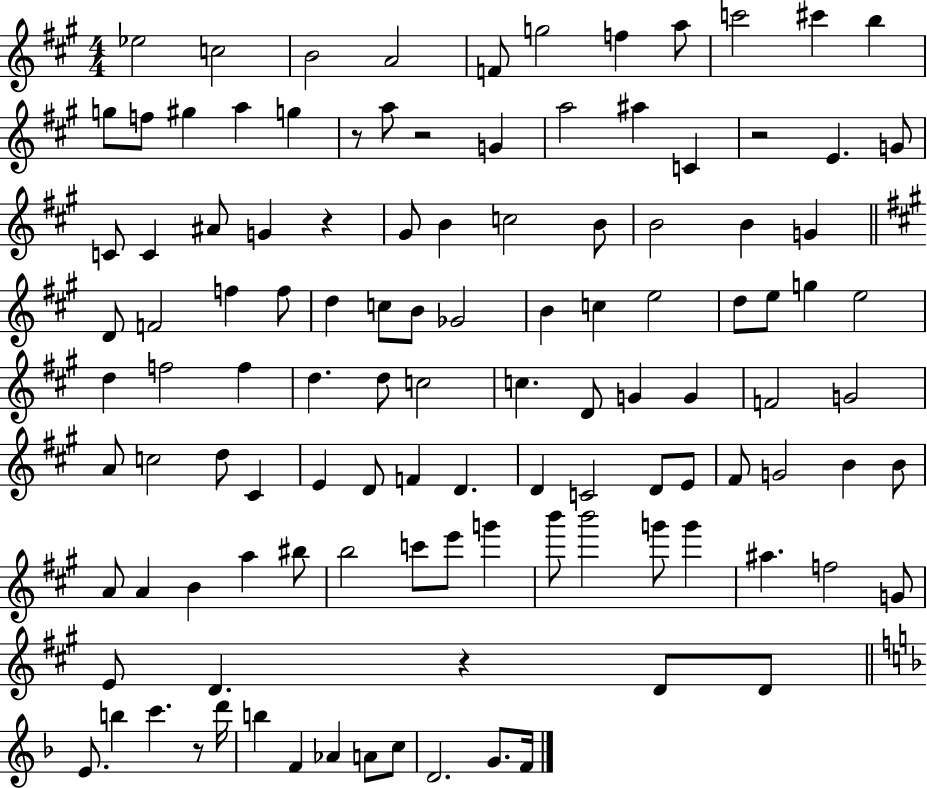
Eb5/h C5/h B4/h A4/h F4/e G5/h F5/q A5/e C6/h C#6/q B5/q G5/e F5/e G#5/q A5/q G5/q R/e A5/e R/h G4/q A5/h A#5/q C4/q R/h E4/q. G4/e C4/e C4/q A#4/e G4/q R/q G#4/e B4/q C5/h B4/e B4/h B4/q G4/q D4/e F4/h F5/q F5/e D5/q C5/e B4/e Gb4/h B4/q C5/q E5/h D5/e E5/e G5/q E5/h D5/q F5/h F5/q D5/q. D5/e C5/h C5/q. D4/e G4/q G4/q F4/h G4/h A4/e C5/h D5/e C#4/q E4/q D4/e F4/q D4/q. D4/q C4/h D4/e E4/e F#4/e G4/h B4/q B4/e A4/e A4/q B4/q A5/q B#5/e B5/h C6/e E6/e G6/q B6/e B6/h G6/e G6/q A#5/q. F5/h G4/e E4/e D4/q. R/q D4/e D4/e E4/e. B5/q C6/q. R/e D6/s B5/q F4/q Ab4/q A4/e C5/e D4/h. G4/e. F4/s